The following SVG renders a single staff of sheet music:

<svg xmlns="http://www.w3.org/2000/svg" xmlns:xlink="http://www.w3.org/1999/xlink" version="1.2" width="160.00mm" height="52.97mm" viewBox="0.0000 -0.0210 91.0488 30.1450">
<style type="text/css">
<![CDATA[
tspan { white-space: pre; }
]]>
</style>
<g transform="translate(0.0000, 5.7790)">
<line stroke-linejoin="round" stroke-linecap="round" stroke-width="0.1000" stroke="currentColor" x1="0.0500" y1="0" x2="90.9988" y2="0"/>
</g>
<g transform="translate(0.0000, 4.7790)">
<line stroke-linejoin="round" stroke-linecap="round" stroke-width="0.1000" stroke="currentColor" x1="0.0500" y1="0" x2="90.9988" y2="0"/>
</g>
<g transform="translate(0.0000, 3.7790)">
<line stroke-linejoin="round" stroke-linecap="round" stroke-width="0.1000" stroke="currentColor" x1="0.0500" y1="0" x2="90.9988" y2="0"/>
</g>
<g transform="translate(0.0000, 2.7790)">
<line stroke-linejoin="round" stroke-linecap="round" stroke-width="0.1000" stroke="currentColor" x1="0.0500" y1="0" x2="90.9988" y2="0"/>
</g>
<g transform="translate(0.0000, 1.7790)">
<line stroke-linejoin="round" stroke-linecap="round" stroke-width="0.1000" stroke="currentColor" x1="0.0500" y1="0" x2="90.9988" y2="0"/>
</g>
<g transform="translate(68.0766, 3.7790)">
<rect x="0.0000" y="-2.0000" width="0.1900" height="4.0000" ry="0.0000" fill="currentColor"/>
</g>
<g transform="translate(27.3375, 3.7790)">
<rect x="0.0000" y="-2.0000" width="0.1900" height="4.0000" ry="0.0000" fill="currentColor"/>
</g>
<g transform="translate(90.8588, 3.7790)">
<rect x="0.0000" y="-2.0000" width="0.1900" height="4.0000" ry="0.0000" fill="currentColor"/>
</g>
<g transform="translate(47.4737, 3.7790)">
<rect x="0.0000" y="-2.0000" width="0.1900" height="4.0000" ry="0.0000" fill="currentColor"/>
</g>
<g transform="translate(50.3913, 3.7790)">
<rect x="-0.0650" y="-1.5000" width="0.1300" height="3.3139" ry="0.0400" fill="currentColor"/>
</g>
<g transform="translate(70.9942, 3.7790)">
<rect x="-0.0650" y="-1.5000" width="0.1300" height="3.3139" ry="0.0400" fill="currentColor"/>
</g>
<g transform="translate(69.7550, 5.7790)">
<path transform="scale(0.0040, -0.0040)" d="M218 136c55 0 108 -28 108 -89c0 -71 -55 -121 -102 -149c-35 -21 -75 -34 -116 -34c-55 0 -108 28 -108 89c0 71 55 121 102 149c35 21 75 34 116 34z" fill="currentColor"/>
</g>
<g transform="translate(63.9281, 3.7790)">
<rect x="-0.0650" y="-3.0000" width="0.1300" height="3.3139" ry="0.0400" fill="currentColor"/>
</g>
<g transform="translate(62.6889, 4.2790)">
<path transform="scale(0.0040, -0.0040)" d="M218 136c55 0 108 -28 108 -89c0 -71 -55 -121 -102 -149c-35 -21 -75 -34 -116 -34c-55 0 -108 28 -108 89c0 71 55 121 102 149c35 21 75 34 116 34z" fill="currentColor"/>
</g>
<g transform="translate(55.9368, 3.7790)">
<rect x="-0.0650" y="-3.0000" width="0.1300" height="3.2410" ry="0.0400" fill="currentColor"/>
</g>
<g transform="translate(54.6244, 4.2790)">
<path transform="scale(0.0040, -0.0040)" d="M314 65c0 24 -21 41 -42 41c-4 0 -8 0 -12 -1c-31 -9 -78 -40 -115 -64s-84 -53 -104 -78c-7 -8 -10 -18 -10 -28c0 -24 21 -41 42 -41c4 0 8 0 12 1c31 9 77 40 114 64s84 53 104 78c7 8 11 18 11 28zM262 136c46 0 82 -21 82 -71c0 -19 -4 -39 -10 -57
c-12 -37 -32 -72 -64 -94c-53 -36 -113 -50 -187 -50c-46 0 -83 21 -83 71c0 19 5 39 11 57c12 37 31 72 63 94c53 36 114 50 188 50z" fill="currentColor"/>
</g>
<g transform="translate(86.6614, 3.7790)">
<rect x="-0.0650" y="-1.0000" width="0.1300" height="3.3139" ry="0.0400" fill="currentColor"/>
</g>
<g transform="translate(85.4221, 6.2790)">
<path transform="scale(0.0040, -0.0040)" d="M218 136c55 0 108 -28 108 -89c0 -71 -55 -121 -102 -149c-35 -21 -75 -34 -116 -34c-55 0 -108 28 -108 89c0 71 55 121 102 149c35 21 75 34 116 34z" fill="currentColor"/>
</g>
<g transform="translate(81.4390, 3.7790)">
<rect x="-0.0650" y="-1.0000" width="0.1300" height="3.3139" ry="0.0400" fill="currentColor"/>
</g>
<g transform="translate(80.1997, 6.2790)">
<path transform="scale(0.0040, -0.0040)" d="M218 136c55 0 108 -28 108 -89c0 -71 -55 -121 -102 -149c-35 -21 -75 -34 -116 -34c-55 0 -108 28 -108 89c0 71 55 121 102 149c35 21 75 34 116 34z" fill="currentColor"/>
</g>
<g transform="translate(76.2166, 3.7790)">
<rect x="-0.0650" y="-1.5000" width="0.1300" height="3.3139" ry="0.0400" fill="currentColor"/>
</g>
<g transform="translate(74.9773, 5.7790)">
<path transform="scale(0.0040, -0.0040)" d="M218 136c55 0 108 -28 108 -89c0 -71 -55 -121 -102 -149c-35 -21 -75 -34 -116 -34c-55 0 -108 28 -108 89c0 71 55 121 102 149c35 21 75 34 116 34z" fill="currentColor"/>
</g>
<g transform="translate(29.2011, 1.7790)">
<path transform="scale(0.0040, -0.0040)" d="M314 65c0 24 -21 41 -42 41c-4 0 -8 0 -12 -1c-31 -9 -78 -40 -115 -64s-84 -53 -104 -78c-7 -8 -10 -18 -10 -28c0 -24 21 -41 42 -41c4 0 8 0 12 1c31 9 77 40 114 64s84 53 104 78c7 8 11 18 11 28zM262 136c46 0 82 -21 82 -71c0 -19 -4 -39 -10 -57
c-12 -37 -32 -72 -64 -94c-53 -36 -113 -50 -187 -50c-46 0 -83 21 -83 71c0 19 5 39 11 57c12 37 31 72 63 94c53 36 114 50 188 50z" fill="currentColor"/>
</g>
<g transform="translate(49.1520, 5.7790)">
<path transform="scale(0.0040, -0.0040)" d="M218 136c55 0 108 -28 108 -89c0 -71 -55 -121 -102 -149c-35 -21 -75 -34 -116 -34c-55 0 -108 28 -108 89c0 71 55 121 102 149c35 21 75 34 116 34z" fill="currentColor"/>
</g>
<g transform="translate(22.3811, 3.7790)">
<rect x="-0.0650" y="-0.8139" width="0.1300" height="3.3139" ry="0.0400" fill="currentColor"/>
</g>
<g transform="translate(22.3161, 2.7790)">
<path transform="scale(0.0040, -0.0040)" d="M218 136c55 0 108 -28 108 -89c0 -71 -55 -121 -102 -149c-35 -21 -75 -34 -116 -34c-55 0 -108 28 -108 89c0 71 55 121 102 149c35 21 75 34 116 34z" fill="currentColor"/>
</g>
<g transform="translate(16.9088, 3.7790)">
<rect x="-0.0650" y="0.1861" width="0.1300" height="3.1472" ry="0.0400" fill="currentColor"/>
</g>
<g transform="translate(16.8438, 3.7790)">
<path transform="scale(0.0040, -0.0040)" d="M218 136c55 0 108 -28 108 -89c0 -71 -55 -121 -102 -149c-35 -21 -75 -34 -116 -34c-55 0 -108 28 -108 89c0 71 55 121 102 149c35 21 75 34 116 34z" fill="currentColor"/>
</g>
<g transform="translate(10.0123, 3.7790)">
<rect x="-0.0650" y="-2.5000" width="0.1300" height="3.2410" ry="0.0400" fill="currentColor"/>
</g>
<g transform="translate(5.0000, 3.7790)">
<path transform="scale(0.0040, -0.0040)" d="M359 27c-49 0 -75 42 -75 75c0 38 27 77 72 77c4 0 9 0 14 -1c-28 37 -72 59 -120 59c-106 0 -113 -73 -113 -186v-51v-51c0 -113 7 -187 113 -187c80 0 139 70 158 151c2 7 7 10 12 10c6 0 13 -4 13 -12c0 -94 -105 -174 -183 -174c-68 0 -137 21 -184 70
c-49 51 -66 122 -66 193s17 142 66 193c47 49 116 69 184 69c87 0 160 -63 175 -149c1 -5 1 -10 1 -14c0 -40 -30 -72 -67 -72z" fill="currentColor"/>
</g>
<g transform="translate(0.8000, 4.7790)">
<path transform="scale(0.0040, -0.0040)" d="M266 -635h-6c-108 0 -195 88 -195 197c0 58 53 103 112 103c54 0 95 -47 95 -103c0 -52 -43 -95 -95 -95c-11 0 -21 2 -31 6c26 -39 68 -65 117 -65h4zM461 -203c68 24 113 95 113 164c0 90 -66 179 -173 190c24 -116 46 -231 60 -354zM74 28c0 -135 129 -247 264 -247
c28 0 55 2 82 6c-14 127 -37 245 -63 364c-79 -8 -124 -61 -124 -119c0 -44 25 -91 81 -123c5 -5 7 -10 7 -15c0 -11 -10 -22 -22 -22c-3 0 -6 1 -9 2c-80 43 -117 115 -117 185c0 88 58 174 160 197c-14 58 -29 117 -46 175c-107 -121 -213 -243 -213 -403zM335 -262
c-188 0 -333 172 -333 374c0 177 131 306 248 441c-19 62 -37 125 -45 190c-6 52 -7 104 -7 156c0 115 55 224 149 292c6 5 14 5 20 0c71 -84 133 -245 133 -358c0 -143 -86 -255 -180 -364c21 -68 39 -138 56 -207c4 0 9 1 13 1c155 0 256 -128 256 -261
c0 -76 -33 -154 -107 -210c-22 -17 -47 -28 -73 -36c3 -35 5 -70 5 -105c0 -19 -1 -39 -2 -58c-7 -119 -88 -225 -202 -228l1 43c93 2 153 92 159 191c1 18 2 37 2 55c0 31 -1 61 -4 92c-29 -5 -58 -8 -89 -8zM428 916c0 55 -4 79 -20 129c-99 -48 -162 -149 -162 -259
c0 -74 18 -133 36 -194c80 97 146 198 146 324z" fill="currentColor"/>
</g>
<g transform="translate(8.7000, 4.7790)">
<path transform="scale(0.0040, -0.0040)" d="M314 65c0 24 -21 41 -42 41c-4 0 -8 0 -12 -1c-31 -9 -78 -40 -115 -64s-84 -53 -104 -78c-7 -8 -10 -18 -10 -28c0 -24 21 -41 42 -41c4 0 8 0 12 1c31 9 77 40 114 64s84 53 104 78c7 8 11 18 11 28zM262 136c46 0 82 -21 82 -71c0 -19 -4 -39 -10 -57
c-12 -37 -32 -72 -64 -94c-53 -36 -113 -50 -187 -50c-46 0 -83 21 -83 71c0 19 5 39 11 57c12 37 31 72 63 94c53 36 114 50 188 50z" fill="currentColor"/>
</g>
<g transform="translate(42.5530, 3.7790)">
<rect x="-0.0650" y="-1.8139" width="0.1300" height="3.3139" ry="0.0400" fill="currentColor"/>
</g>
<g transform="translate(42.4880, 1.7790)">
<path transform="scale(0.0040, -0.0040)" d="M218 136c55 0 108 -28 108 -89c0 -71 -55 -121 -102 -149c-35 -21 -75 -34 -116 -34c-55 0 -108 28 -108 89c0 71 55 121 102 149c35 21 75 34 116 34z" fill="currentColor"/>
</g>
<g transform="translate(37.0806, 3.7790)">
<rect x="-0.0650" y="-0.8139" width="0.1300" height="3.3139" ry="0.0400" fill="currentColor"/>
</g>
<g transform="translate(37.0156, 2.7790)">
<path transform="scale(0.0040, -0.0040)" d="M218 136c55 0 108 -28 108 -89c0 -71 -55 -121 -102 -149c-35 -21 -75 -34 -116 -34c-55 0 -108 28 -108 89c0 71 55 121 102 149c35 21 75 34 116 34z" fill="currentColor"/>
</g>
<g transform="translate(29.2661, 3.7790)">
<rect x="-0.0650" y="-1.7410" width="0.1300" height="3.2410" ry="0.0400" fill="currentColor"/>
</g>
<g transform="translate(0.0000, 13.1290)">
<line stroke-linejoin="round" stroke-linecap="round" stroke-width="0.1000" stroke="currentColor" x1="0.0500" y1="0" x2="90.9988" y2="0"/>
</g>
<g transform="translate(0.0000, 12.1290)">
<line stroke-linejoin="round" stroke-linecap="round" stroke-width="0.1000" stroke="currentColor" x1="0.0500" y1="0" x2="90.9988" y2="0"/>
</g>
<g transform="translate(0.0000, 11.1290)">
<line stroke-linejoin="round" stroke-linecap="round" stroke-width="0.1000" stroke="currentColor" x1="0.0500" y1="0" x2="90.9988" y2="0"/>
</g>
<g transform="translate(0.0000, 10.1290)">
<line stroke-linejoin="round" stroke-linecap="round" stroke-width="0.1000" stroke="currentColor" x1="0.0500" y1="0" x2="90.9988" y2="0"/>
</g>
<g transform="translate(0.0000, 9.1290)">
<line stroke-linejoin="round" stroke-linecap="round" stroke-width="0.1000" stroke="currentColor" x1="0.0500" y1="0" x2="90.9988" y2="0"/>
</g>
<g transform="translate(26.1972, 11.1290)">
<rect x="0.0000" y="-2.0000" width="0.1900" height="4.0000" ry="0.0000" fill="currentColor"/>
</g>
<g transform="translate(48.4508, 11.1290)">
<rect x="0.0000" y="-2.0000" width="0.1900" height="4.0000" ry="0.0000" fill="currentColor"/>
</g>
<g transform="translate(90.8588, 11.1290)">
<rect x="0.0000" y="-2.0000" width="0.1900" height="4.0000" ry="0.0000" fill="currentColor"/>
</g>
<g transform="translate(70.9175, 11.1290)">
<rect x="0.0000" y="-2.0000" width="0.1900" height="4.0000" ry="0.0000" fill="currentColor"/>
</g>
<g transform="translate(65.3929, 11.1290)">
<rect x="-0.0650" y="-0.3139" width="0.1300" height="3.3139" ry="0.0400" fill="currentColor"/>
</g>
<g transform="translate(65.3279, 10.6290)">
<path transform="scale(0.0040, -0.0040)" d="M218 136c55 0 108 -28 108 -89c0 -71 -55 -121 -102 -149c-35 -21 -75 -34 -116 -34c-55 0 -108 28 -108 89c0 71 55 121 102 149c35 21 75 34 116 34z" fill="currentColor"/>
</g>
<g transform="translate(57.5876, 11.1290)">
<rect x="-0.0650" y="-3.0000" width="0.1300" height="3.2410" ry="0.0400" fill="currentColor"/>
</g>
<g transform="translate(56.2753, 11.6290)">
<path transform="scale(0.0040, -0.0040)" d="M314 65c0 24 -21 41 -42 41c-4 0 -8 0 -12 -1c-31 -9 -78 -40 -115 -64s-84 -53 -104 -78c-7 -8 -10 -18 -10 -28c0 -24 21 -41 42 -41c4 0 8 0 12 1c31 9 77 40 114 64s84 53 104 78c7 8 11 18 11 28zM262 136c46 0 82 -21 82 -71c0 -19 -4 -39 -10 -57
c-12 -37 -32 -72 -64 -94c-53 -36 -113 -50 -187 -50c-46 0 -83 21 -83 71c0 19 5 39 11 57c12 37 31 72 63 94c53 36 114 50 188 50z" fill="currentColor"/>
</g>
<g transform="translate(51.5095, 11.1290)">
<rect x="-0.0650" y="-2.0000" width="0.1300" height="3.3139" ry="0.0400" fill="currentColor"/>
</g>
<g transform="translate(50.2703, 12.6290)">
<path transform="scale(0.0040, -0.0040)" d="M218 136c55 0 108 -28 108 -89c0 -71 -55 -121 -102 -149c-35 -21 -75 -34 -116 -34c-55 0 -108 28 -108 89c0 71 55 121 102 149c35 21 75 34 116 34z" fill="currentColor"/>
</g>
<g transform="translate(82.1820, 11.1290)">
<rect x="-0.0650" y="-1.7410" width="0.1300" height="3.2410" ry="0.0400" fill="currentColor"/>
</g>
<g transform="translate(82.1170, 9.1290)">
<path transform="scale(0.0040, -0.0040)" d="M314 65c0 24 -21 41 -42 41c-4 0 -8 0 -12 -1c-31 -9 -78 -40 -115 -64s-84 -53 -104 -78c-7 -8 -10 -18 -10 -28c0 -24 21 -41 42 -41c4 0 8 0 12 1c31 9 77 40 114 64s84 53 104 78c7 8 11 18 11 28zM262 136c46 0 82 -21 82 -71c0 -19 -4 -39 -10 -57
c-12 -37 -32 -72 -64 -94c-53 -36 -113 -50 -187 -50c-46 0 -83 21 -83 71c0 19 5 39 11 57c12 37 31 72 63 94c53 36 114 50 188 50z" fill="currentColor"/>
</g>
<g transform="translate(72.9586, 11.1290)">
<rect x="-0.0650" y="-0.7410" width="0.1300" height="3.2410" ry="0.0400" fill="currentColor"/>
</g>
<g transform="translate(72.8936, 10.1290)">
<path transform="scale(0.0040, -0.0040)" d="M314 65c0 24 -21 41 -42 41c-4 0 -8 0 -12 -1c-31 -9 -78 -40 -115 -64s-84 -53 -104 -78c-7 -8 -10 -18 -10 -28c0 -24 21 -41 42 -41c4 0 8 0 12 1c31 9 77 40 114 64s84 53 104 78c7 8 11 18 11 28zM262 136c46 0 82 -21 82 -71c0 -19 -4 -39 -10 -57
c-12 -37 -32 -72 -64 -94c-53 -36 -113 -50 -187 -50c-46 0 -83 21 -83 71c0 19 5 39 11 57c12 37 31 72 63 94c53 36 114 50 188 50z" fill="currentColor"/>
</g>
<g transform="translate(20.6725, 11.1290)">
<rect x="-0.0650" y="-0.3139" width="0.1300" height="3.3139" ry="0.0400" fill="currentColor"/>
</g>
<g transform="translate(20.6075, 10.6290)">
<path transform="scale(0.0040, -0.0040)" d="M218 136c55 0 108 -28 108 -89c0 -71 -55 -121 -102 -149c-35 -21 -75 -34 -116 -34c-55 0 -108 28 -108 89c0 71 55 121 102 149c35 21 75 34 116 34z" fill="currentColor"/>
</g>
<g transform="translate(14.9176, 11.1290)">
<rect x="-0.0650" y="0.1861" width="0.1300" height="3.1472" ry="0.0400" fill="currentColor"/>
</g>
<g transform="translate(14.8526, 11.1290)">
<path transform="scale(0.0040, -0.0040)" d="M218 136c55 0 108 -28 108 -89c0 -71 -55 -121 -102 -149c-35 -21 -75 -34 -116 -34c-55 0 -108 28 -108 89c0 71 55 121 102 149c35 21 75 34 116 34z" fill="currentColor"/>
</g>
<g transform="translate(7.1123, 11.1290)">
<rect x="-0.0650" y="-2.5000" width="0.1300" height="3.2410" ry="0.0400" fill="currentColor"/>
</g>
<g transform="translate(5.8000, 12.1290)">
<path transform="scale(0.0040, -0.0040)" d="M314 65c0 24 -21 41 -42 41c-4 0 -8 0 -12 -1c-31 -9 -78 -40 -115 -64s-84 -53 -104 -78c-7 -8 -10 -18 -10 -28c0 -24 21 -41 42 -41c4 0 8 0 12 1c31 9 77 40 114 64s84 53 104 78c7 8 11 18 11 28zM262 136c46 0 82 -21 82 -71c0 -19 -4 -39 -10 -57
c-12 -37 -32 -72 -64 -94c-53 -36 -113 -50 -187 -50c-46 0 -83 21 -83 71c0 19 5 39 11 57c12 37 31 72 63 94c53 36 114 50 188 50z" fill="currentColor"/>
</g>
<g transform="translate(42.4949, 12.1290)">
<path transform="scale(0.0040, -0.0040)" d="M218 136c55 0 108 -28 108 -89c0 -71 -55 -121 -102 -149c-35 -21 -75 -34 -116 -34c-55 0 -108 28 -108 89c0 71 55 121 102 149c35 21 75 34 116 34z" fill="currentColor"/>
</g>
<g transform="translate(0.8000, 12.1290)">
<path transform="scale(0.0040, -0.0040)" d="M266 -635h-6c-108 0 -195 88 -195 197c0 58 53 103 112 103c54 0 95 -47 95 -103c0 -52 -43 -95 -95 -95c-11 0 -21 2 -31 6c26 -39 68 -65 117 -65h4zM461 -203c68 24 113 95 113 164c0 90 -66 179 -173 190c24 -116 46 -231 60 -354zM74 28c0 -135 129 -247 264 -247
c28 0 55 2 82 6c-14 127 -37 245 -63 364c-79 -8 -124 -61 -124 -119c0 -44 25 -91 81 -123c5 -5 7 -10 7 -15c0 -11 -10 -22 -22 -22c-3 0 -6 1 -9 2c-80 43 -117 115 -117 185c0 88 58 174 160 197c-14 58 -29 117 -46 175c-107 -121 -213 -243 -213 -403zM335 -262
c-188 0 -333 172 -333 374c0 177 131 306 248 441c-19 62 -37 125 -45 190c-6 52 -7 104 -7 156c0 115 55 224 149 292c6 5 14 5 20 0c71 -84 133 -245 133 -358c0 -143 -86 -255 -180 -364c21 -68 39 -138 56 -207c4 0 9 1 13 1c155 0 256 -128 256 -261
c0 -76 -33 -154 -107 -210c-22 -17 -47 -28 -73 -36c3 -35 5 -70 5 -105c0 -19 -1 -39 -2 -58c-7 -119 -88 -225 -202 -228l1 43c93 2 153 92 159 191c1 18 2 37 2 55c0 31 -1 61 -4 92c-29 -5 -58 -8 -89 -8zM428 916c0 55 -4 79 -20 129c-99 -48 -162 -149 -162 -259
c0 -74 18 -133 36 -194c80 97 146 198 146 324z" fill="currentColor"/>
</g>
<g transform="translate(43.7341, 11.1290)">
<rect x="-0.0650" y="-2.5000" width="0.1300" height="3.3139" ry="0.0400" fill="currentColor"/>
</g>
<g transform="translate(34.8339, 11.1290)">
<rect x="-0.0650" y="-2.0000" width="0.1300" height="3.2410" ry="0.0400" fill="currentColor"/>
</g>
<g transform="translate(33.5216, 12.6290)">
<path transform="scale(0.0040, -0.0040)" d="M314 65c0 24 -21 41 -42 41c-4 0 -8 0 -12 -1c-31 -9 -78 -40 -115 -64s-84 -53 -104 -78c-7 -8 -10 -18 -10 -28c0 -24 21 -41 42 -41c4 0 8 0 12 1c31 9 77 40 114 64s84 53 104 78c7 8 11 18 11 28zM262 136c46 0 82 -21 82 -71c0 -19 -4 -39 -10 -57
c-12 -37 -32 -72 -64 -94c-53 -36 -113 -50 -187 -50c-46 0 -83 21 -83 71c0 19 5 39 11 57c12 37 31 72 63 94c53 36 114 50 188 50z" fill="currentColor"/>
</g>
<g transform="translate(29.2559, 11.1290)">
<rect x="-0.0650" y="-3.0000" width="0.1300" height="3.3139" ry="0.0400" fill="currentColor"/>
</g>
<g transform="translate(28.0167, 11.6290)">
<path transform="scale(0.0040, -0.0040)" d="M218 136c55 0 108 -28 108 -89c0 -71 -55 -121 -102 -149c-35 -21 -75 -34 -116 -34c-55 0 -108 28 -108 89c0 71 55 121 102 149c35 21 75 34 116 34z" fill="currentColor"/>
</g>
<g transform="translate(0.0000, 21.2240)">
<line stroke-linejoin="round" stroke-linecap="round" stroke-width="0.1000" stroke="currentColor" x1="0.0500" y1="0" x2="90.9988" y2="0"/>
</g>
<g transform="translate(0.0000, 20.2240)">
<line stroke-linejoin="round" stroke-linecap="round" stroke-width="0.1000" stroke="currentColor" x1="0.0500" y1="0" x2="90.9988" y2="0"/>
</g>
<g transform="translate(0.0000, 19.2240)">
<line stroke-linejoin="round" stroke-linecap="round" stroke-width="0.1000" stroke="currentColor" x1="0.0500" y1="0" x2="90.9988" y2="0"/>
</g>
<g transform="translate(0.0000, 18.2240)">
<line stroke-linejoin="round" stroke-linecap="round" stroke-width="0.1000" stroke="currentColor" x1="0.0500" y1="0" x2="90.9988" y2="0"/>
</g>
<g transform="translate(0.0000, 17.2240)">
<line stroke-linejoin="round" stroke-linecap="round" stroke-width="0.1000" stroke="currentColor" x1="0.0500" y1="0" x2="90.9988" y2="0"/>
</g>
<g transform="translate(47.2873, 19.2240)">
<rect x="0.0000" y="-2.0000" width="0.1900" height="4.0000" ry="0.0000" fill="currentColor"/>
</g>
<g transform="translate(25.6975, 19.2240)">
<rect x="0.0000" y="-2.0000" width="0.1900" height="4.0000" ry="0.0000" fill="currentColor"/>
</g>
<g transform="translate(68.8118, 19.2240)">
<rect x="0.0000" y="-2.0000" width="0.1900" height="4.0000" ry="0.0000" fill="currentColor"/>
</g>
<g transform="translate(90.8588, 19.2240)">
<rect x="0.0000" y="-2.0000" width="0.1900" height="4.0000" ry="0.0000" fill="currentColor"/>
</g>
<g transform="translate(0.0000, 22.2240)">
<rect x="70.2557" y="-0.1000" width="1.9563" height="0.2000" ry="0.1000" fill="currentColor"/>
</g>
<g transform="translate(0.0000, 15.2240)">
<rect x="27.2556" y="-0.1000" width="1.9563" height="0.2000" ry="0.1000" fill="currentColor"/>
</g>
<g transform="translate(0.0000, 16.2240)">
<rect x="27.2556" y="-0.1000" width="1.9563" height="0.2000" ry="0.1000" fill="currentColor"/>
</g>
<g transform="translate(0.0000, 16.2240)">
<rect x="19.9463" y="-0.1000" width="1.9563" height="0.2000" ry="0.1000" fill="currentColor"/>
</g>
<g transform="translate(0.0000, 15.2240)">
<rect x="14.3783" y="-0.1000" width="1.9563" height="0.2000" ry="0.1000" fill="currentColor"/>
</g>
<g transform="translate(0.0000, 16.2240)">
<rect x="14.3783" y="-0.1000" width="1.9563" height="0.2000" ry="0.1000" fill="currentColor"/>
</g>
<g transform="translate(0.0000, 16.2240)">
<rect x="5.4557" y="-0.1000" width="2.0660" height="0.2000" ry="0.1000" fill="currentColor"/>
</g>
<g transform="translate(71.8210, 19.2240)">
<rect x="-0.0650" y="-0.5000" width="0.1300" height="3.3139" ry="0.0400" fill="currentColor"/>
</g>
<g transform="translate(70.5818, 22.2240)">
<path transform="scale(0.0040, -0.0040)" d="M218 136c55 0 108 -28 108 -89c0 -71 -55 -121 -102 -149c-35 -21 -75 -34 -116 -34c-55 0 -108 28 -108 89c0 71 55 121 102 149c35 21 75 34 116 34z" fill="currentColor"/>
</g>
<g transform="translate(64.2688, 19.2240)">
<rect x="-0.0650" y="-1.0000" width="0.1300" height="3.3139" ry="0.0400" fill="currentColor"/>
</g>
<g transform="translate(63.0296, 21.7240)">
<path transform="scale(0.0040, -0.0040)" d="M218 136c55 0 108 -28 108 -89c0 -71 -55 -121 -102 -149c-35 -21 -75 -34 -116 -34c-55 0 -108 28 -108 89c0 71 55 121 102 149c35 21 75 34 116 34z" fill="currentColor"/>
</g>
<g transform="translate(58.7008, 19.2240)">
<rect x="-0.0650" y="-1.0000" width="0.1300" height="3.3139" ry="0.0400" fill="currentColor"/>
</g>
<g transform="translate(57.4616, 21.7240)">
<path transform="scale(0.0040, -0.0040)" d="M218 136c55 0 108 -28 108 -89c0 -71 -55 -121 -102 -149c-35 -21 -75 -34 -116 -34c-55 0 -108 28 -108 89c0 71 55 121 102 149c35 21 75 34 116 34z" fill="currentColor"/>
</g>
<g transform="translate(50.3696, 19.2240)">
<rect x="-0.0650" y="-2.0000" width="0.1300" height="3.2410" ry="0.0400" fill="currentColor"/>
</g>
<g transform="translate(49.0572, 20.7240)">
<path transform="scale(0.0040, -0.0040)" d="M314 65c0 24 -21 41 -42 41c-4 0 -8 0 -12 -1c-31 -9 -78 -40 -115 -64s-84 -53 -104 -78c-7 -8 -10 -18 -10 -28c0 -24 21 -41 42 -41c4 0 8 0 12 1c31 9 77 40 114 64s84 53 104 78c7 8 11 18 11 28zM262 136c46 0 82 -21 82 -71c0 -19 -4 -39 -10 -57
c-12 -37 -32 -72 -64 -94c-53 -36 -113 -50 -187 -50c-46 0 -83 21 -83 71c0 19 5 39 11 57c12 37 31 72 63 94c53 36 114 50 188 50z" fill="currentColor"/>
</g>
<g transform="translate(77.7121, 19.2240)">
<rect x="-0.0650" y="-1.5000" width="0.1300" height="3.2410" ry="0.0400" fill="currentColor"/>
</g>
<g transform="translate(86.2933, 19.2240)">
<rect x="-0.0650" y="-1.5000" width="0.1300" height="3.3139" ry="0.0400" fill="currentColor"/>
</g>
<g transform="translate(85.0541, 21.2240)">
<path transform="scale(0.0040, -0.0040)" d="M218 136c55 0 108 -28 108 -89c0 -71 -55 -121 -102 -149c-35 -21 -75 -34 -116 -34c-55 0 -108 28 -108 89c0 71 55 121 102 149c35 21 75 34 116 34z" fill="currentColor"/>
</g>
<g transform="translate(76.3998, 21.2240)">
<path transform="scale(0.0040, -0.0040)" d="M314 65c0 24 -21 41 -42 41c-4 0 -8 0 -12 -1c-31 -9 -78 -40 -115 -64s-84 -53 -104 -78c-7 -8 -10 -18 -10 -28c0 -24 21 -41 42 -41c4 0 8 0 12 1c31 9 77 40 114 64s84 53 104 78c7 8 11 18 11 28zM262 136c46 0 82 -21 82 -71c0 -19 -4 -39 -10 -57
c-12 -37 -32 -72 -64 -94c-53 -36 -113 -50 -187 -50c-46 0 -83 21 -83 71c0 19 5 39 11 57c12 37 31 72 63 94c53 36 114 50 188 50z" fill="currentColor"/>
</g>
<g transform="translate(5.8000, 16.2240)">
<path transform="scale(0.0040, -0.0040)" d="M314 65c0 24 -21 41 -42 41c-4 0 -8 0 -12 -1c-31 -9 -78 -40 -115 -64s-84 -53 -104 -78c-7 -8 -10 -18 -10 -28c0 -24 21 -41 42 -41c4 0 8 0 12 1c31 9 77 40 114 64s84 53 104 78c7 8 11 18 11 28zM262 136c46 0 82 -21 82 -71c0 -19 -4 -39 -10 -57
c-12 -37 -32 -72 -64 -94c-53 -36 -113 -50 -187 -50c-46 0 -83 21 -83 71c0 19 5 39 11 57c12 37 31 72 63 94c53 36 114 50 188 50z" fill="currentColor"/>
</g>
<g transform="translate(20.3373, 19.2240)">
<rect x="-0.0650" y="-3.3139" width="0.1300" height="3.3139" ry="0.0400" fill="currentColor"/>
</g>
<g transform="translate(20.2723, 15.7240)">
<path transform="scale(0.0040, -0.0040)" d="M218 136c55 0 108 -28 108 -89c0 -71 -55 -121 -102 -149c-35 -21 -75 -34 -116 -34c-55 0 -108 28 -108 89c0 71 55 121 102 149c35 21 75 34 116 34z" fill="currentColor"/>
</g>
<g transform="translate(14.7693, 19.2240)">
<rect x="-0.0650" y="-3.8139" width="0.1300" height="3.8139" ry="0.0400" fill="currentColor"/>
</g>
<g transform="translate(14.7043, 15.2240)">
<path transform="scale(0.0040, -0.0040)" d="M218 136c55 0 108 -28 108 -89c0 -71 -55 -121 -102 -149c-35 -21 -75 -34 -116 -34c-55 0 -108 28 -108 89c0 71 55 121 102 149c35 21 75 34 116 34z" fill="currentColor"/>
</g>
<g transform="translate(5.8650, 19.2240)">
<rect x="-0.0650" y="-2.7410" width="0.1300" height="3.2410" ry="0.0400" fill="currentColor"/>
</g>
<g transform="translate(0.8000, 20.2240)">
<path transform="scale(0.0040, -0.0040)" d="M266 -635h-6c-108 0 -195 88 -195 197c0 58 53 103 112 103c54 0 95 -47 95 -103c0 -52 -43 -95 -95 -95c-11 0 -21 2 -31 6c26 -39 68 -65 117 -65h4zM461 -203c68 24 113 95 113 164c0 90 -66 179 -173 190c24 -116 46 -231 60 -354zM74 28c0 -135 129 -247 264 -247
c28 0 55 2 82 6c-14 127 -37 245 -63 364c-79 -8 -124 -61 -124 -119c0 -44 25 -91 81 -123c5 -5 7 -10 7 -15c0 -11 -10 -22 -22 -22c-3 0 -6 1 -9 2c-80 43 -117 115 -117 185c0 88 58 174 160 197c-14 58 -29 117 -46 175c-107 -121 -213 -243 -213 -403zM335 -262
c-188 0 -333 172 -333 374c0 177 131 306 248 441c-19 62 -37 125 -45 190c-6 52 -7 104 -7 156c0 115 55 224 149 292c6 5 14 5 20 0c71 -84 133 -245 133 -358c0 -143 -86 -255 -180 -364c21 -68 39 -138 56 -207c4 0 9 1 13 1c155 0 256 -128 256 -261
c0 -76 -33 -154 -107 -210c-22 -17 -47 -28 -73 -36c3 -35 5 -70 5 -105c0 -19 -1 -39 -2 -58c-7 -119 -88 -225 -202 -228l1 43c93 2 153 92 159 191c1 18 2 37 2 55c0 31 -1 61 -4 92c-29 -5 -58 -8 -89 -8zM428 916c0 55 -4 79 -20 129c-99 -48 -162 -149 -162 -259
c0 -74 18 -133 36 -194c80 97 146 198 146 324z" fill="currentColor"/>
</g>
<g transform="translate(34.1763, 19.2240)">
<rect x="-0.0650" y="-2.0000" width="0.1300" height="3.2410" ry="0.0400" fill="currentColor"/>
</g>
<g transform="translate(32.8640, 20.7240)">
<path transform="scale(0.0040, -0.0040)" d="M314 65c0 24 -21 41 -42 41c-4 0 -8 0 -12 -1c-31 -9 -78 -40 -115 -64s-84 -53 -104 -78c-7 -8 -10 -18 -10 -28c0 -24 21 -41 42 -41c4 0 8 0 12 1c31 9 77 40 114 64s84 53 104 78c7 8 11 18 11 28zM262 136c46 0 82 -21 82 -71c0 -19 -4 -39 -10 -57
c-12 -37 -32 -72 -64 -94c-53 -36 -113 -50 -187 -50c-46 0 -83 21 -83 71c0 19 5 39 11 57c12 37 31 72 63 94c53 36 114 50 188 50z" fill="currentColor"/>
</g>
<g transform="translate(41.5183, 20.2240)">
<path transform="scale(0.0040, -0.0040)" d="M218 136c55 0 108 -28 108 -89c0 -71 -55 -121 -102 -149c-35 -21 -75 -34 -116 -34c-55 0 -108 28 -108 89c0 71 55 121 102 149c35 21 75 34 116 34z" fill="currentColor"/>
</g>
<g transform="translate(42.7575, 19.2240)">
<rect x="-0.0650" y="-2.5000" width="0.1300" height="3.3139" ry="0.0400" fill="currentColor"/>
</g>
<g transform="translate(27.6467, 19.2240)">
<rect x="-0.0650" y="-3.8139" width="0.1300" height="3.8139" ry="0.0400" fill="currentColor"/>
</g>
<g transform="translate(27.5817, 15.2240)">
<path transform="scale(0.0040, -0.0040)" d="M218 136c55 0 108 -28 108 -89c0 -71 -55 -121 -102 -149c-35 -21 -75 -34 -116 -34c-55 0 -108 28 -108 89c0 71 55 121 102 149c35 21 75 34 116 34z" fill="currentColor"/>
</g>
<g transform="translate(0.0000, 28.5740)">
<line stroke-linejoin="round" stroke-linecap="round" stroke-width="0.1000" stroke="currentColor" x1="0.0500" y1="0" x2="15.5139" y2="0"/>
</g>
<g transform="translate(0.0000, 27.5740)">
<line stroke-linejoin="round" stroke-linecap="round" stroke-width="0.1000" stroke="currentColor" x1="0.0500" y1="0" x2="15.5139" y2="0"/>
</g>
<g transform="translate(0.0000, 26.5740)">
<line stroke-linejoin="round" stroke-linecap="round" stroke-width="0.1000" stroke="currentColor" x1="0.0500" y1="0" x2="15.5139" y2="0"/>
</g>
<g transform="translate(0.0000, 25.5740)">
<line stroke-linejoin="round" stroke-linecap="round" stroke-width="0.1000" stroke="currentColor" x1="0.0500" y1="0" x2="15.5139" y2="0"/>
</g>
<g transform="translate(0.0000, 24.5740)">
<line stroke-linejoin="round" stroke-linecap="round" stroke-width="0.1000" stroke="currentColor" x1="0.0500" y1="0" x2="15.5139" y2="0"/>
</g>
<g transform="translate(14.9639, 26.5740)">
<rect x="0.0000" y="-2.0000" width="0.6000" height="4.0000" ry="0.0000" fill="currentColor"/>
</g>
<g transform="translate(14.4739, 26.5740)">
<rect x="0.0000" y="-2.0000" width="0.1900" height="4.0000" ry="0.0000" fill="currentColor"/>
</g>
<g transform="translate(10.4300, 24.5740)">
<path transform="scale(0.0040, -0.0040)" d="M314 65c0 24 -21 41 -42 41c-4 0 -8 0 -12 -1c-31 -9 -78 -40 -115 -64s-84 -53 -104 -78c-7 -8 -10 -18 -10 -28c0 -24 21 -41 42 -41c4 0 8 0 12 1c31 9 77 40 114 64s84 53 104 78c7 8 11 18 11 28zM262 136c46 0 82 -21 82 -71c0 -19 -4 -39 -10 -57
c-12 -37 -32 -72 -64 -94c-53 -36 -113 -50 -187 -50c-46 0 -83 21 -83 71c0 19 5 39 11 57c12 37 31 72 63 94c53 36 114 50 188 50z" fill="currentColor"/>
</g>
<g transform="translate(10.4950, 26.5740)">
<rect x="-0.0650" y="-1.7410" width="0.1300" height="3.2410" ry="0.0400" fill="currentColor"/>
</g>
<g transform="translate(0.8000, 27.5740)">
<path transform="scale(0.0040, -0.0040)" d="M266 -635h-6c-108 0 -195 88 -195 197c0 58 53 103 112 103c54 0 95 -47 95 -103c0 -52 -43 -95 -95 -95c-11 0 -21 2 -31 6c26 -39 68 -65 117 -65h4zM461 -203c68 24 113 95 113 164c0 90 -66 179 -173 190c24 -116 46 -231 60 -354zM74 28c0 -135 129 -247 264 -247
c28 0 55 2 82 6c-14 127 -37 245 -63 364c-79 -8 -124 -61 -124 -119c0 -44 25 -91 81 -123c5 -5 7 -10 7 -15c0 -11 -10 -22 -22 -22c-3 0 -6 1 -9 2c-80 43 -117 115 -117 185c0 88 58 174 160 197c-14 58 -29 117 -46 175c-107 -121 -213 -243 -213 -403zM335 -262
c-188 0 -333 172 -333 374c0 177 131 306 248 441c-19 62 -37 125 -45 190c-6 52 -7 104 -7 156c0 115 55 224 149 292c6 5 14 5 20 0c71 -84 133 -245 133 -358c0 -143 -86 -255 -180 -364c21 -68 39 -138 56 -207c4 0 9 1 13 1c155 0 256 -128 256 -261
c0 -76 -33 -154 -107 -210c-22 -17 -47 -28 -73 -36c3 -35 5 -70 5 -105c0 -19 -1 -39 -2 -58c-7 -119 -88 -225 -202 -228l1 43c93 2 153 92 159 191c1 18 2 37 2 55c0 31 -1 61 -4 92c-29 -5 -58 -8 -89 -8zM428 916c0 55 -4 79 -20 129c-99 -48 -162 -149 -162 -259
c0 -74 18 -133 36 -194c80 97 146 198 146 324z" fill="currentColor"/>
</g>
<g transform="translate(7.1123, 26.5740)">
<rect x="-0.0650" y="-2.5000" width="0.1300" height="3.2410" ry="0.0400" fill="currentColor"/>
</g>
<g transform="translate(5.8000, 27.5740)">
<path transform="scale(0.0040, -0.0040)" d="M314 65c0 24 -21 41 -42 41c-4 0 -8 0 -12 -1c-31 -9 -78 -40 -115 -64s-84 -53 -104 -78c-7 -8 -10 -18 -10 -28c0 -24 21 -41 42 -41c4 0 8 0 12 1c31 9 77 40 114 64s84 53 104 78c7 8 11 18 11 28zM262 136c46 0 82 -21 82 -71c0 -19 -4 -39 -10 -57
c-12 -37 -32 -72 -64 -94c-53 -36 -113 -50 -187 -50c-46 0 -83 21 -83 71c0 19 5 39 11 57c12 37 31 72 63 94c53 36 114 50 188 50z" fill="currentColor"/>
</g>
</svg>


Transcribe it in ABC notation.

X:1
T:
M:C
L:1/8
K:C
G4 B2 d2 | f4 d2 f2 | E2 A4 A2 | E2 E2 D2 D2 |
G4 B2 c2 | A2 F4 G2 | F2 A4 c2 | d4 f4 |
a4 c'2 b2 | c'2 F4 G2 | F4 D2 D2 | C2 E4 E2 |
G4 f4 |]